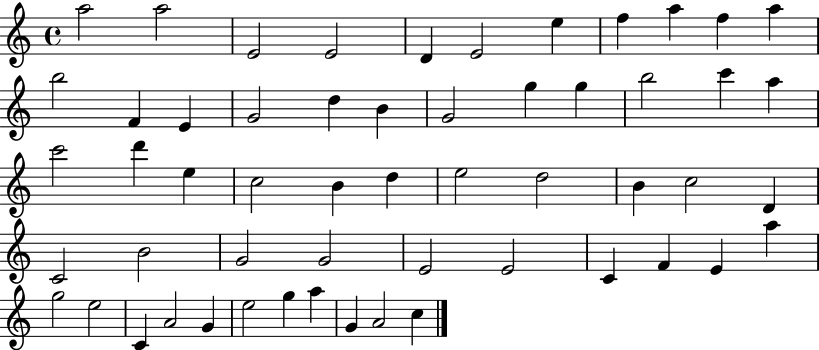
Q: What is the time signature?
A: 4/4